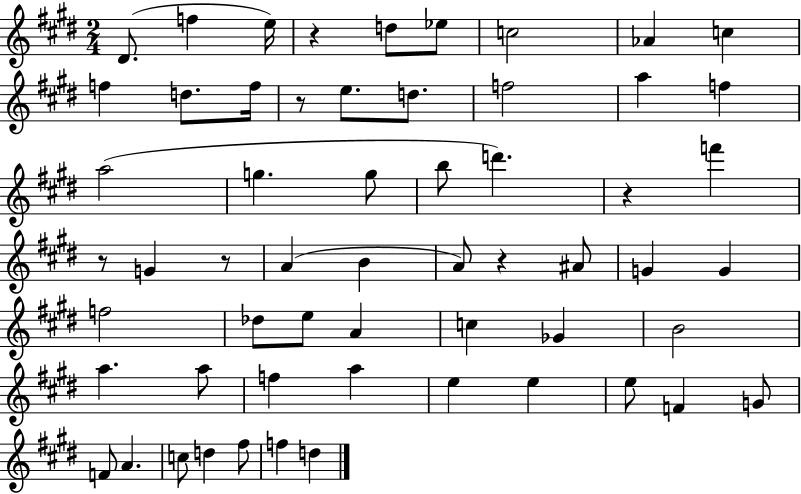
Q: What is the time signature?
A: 2/4